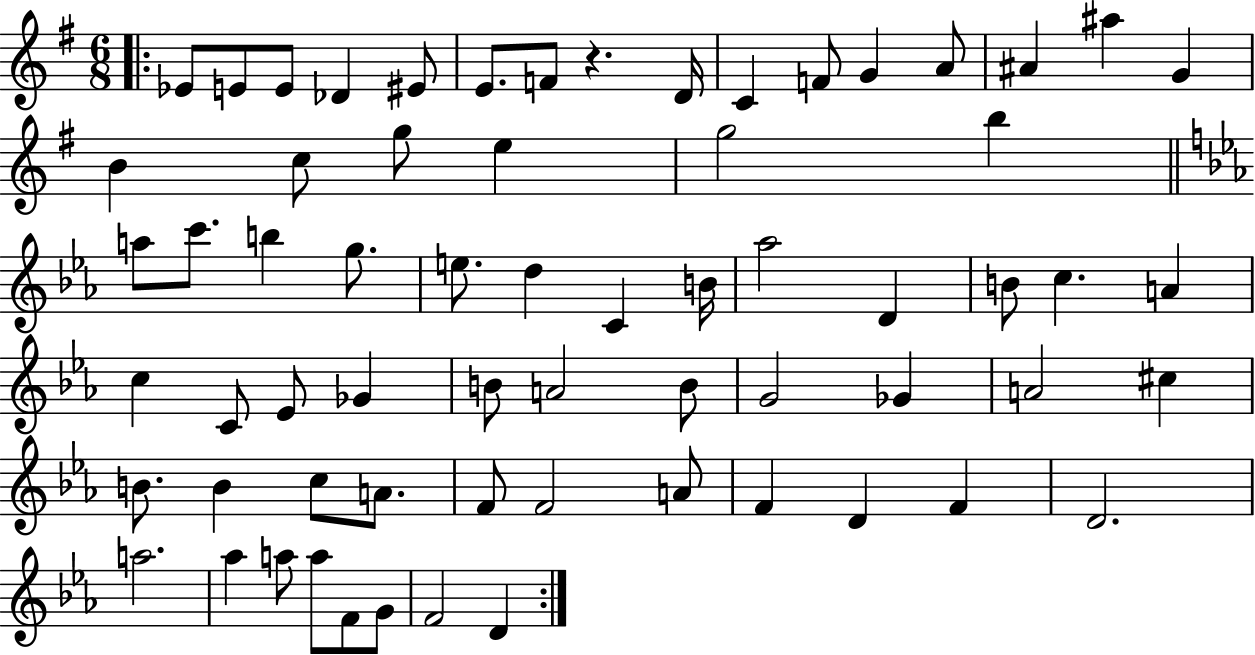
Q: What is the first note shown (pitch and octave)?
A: Eb4